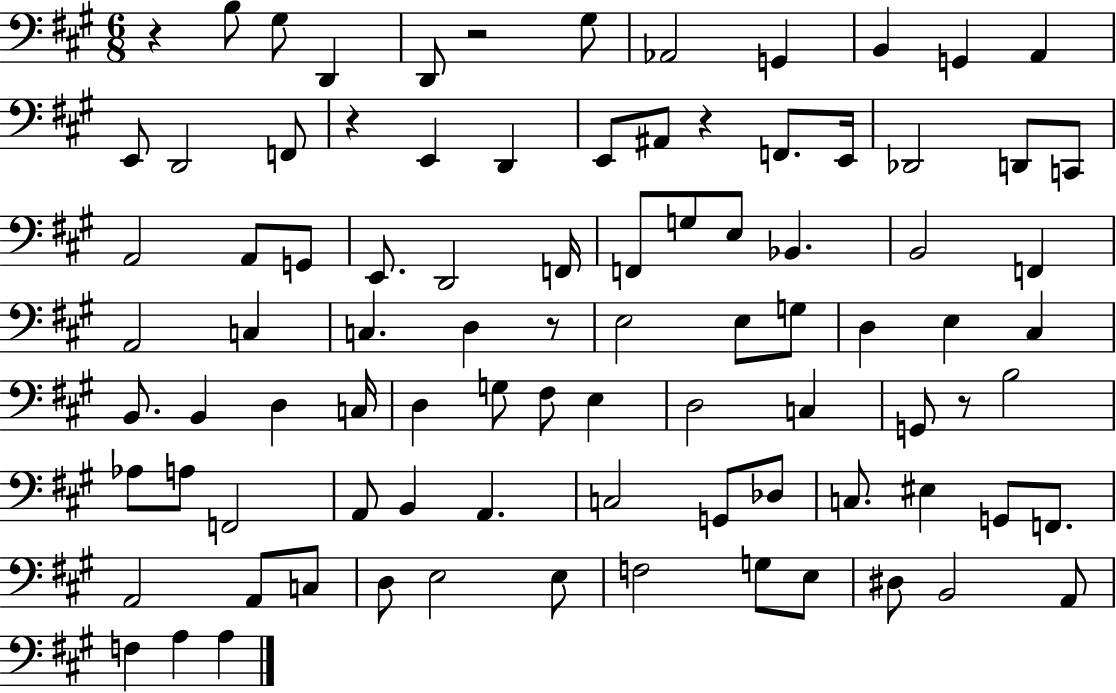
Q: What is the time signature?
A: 6/8